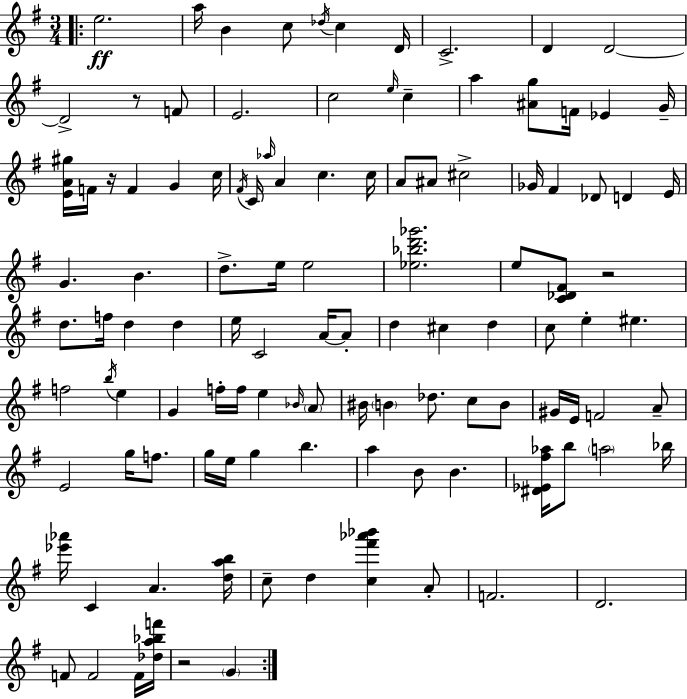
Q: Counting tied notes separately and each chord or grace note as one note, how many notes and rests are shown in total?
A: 113